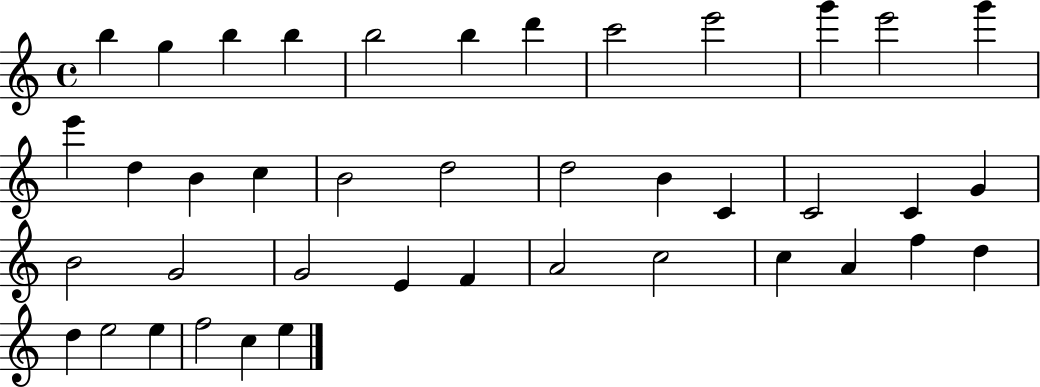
{
  \clef treble
  \time 4/4
  \defaultTimeSignature
  \key c \major
  b''4 g''4 b''4 b''4 | b''2 b''4 d'''4 | c'''2 e'''2 | g'''4 e'''2 g'''4 | \break e'''4 d''4 b'4 c''4 | b'2 d''2 | d''2 b'4 c'4 | c'2 c'4 g'4 | \break b'2 g'2 | g'2 e'4 f'4 | a'2 c''2 | c''4 a'4 f''4 d''4 | \break d''4 e''2 e''4 | f''2 c''4 e''4 | \bar "|."
}